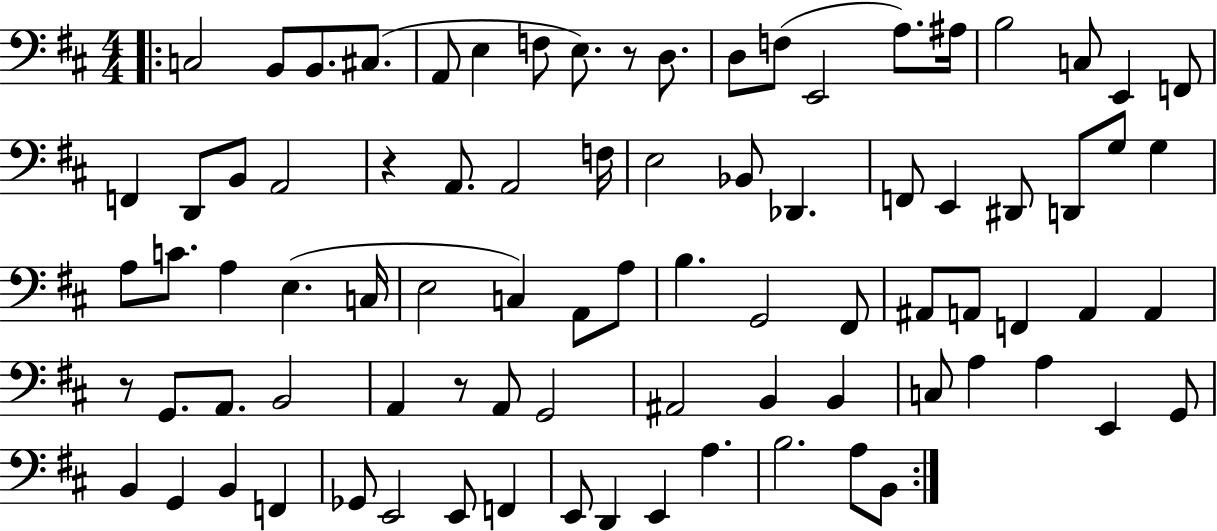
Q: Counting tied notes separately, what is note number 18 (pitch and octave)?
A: F2